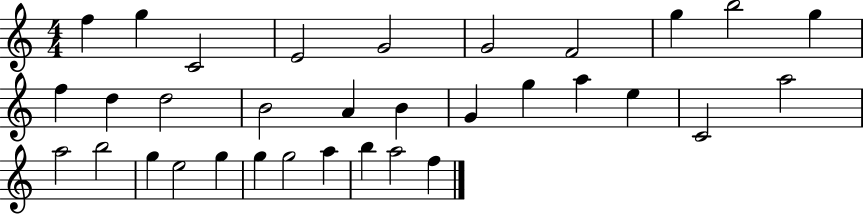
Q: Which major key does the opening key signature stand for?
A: C major